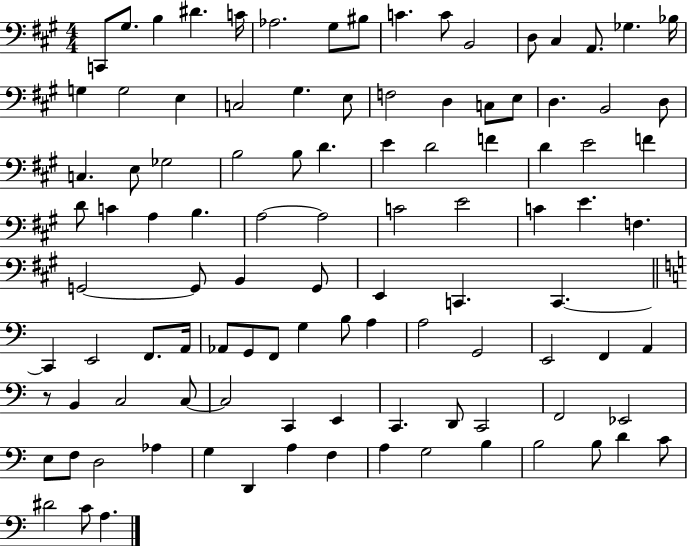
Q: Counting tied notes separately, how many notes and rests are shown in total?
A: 104